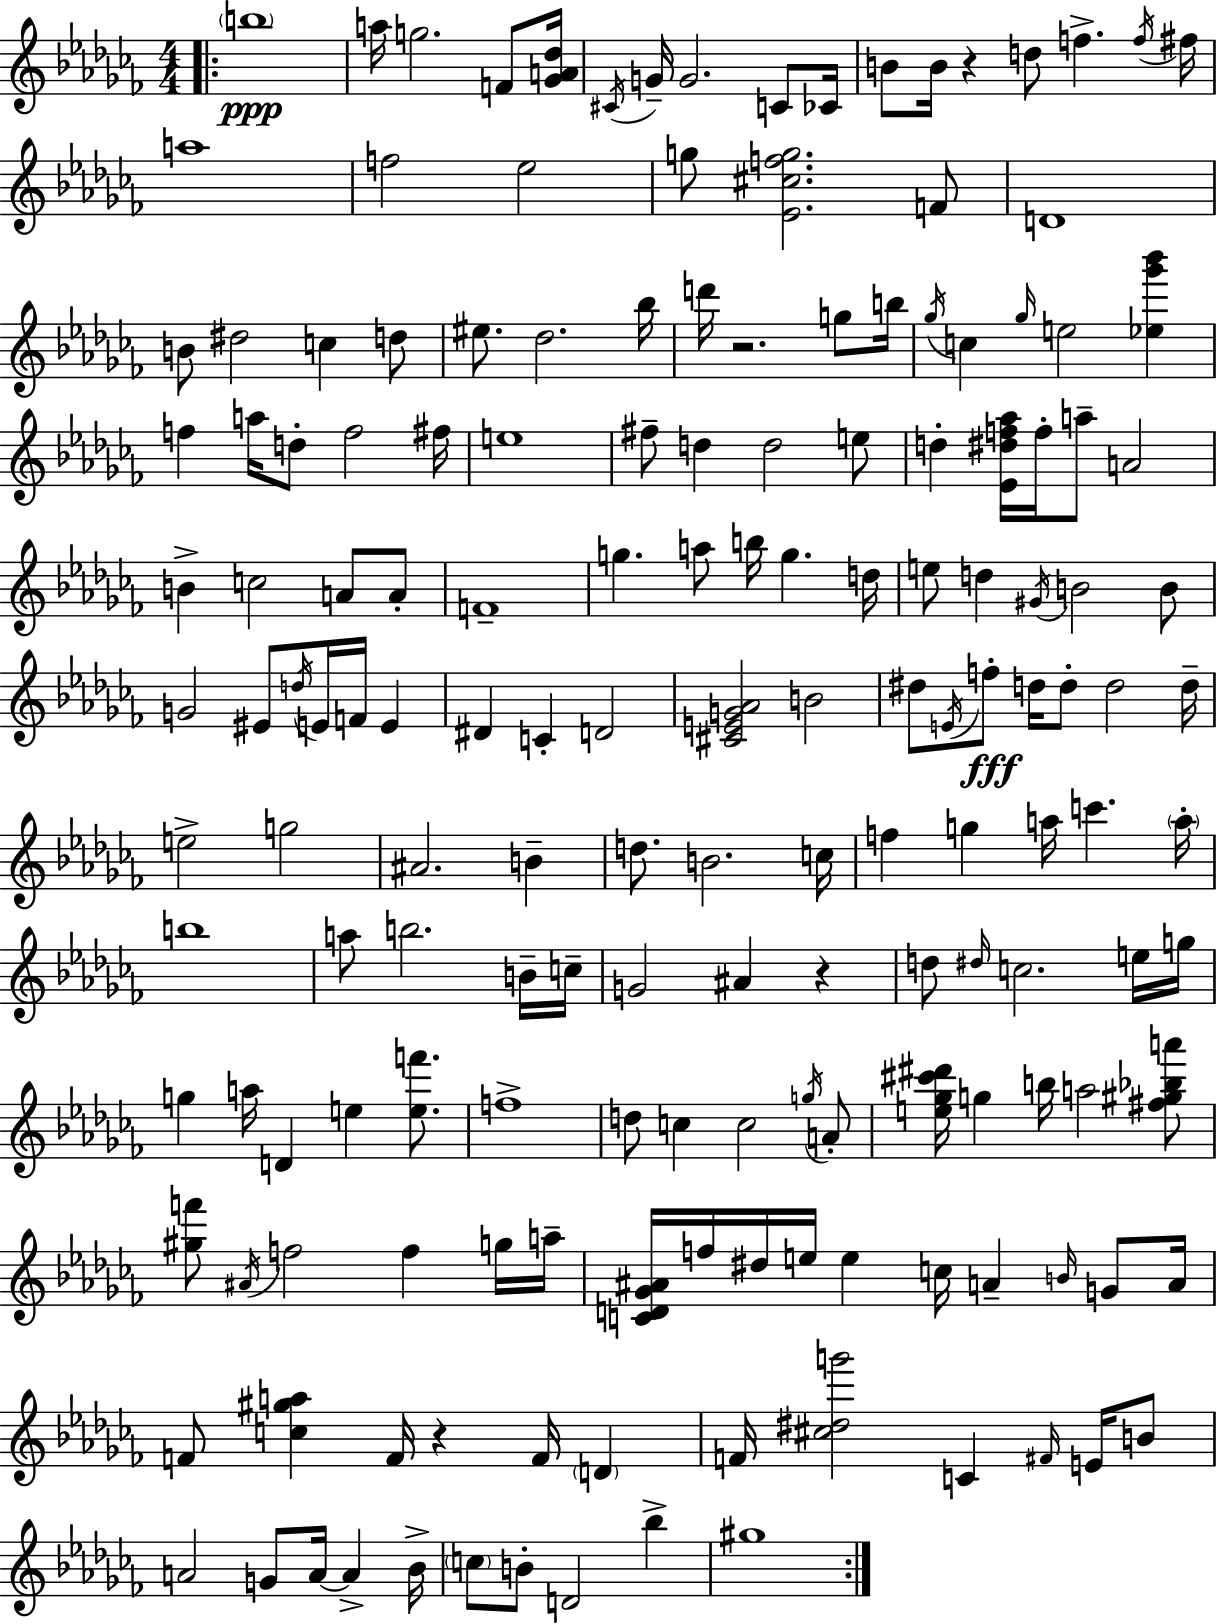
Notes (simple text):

B5/w A5/s G5/h. F4/e [Gb4,A4,Db5]/s {C#4/s} G4/s G4/h. C4/e Cb4/s B4/e B4/s R/q D5/e F5/q. {F5/s} F#5/s A5/w F5/h Eb5/h G5/e [Eb4,C#5,F5,G5]/h. F4/e D4/w B4/e D#5/h C5/q D5/e E#5/e. Db5/h. Bb5/s D6/s R/h. G5/e B5/s {Gb5/s} C5/q {Gb5/s} E5/h [Eb5,Gb6,Bb6]/q F5/q A5/s D5/e F5/h F#5/s E5/w F#5/e D5/q D5/h E5/e D5/q [Eb4,D#5,F5,Ab5]/s F5/s A5/e A4/h B4/q C5/h A4/e A4/e F4/w G5/q. A5/e B5/s G5/q. D5/s E5/e D5/q {G#4/s} B4/h B4/e G4/h E#4/e {D5/s} E4/s F4/s E4/q D#4/q C4/q D4/h [C#4,E4,G4,Ab4]/h B4/h D#5/e {E4/s} F5/e D5/s D5/e D5/h D5/s E5/h G5/h A#4/h. B4/q D5/e. B4/h. C5/s F5/q G5/q A5/s C6/q. A5/s B5/w A5/e B5/h. B4/s C5/s G4/h A#4/q R/q D5/e {D#5/s} C5/h. E5/s G5/s G5/q A5/s D4/q E5/q [E5,F6]/e. F5/w D5/e C5/q C5/h {G5/s} A4/e [E5,Gb5,C#6,D#6]/s G5/q B5/s A5/h [F#5,G#5,Bb5,A6]/e [G#5,F6]/e {A#4/s} F5/h F5/q G5/s A5/s [C4,D4,Gb4,A#4]/s F5/s D#5/s E5/s E5/q C5/s A4/q {B4/s} G4/e A4/s F4/e [C5,G#5,A5]/q F4/s R/q F4/s D4/q F4/s [C#5,D#5,G6]/h C4/q {F#4/s} E4/s B4/e A4/h G4/e A4/s A4/q Bb4/s C5/e B4/e D4/h Bb5/q G#5/w